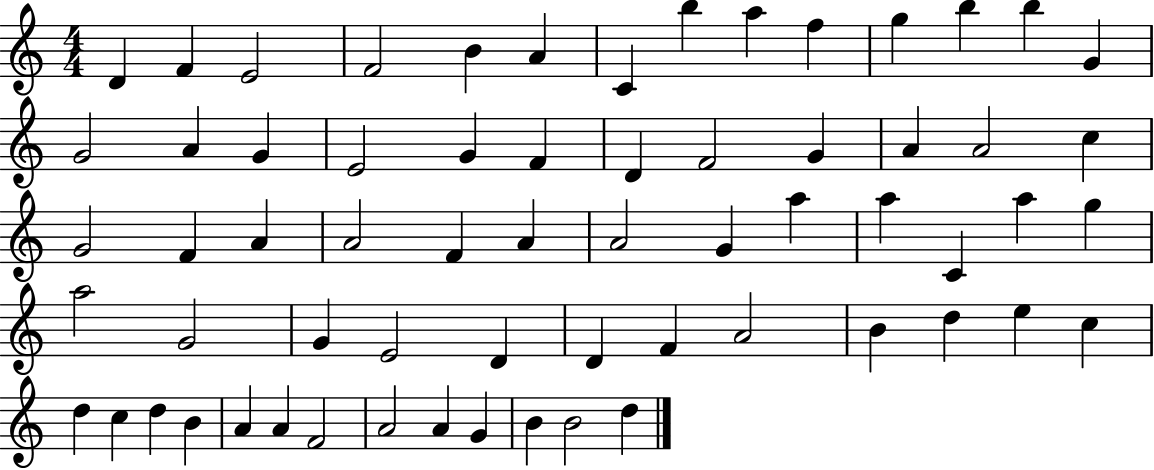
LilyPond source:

{
  \clef treble
  \numericTimeSignature
  \time 4/4
  \key c \major
  d'4 f'4 e'2 | f'2 b'4 a'4 | c'4 b''4 a''4 f''4 | g''4 b''4 b''4 g'4 | \break g'2 a'4 g'4 | e'2 g'4 f'4 | d'4 f'2 g'4 | a'4 a'2 c''4 | \break g'2 f'4 a'4 | a'2 f'4 a'4 | a'2 g'4 a''4 | a''4 c'4 a''4 g''4 | \break a''2 g'2 | g'4 e'2 d'4 | d'4 f'4 a'2 | b'4 d''4 e''4 c''4 | \break d''4 c''4 d''4 b'4 | a'4 a'4 f'2 | a'2 a'4 g'4 | b'4 b'2 d''4 | \break \bar "|."
}